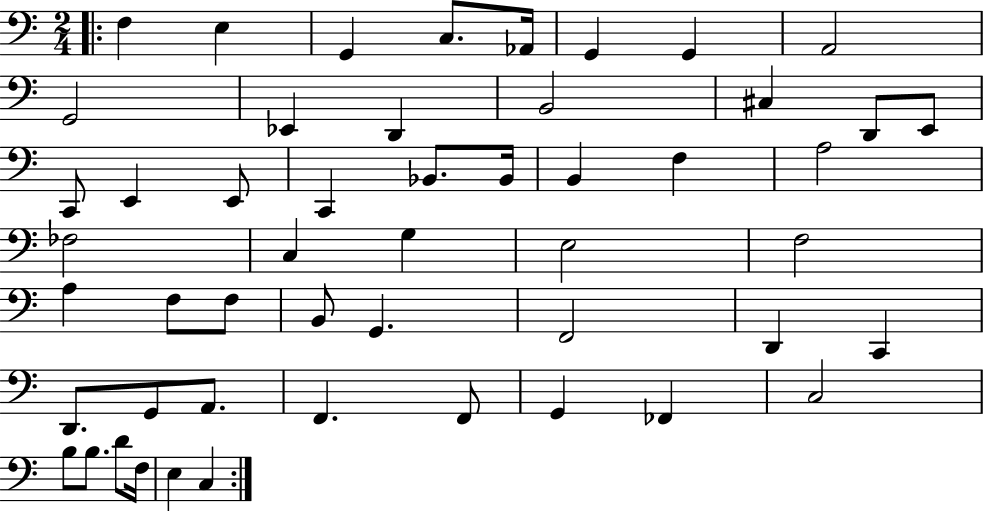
F3/q E3/q G2/q C3/e. Ab2/s G2/q G2/q A2/h G2/h Eb2/q D2/q B2/h C#3/q D2/e E2/e C2/e E2/q E2/e C2/q Bb2/e. Bb2/s B2/q F3/q A3/h Fb3/h C3/q G3/q E3/h F3/h A3/q F3/e F3/e B2/e G2/q. F2/h D2/q C2/q D2/e. G2/e A2/e. F2/q. F2/e G2/q Fb2/q C3/h B3/e B3/e. D4/e F3/s E3/q C3/q